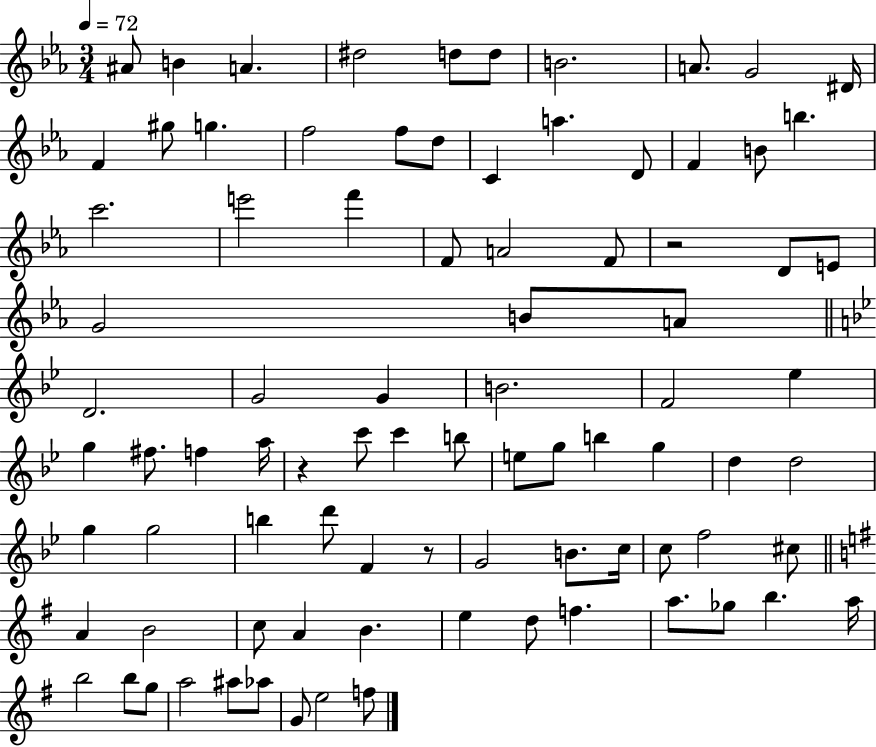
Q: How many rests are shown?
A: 3